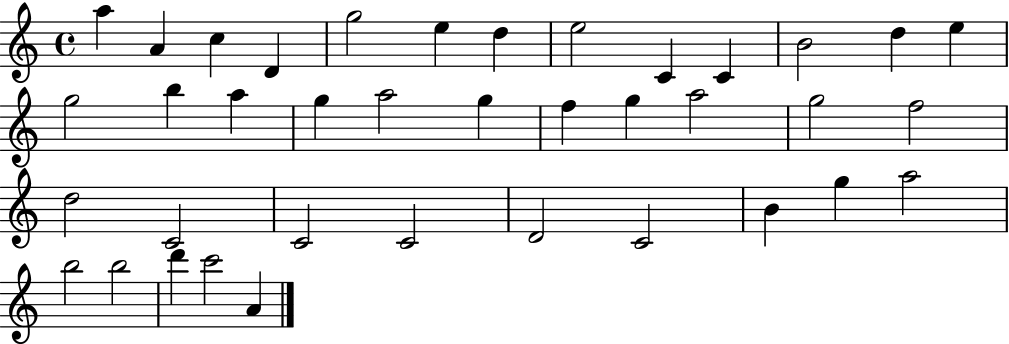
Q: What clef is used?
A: treble